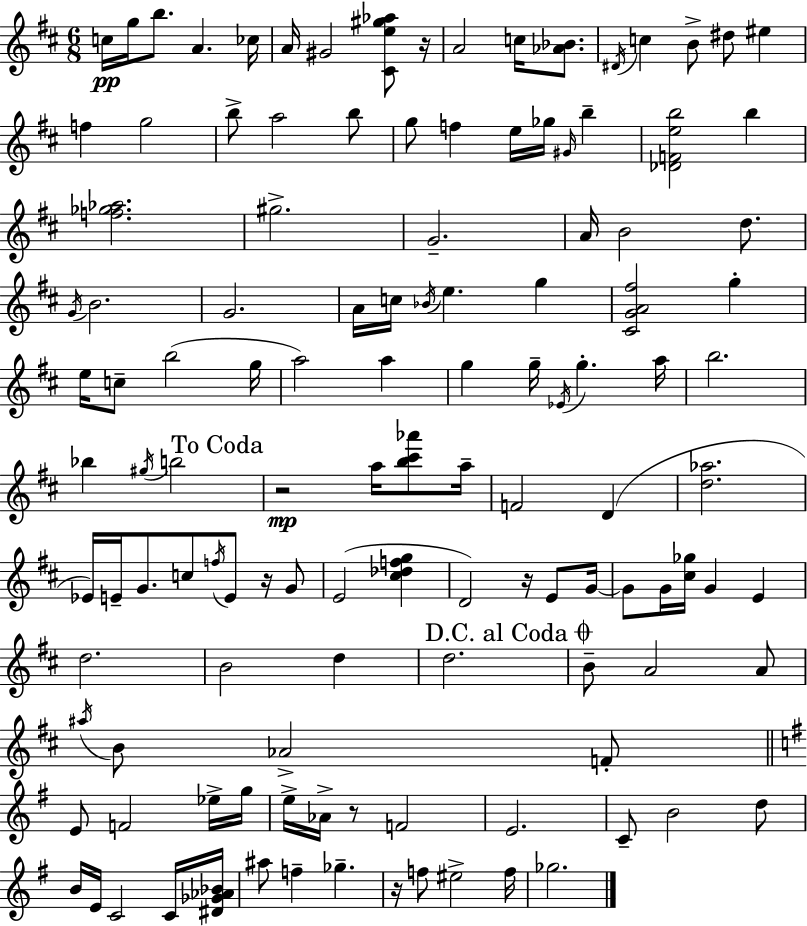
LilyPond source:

{
  \clef treble
  \numericTimeSignature
  \time 6/8
  \key d \major
  c''16\pp g''16 b''8. a'4. ces''16 | a'16 gis'2 <cis' e'' gis'' aes''>8 r16 | a'2 c''16 <aes' bes'>8. | \acciaccatura { dis'16 } c''4 b'8-> dis''8 eis''4 | \break f''4 g''2 | b''8-> a''2 b''8 | g''8 f''4 e''16 ges''16 \grace { gis'16 } b''4-- | <des' f' e'' b''>2 b''4 | \break <f'' ges'' aes''>2. | gis''2.-> | g'2.-- | a'16 b'2 d''8. | \break \acciaccatura { g'16 } b'2. | g'2. | a'16 c''16 \acciaccatura { bes'16 } e''4. g''4 | <cis' g' a' fis''>2 g''4-. | \break e''16 c''8-- b''2( g''16 | a''2) a''4 | g''4 g''16-- \acciaccatura { ees'16 } g''4.-. a''16 | b''2. | \break bes''4 \acciaccatura { gis''16 } b''2 | \once \override Score.RehearsalMark.break-visibility = #begin-of-line-invisible \once \override Score.RehearsalMark.self-alignment-X = #RIGHT \mark "To Coda" r2\mp a''16 <b'' cis''' aes'''>8 a''16-- | f'2 d'4( | <d'' aes''>2. | \break ees'16) e'16-- g'8. c''8 \acciaccatura { f''16 } e'8 r16 g'8 | e'2( <cis'' des'' f'' g''>4 | d'2) r16 e'8 g'16~ | g'8 g'16 <cis'' ges''>16 g'4 e'4 | \break d''2. | b'2 d''4 | d''2. | \once \override Score.RehearsalMark.break-visibility = #begin-of-line-invisible \once \override Score.RehearsalMark.self-alignment-X = #RIGHT \mark "D.C. al Coda" <>^\markup { \musicglyph "scripts.coda" } b'8-- a'2 a'8 | \break \acciaccatura { ais''16 } b'8 aes'2-> f'8-. | \bar "||" \break \key e \minor e'8 f'2 ees''16-> g''16 | e''16-> aes'16-> r8 f'2 | e'2. | c'8-- b'2 d''8 | \break b'16 e'16 c'2 c'16 <dis' ges' aes' bes'>16 | ais''8 f''4-- ges''4.-- | r16 f''8 eis''2-> f''16 | ges''2. | \break \bar "|."
}